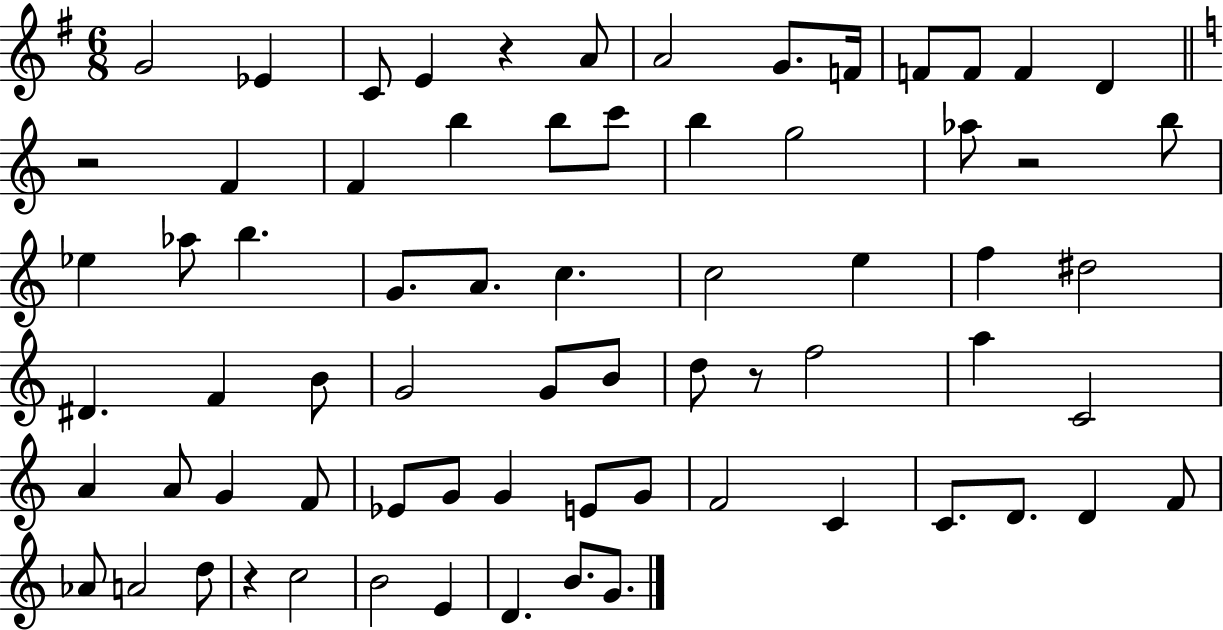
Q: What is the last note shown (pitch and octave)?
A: G4